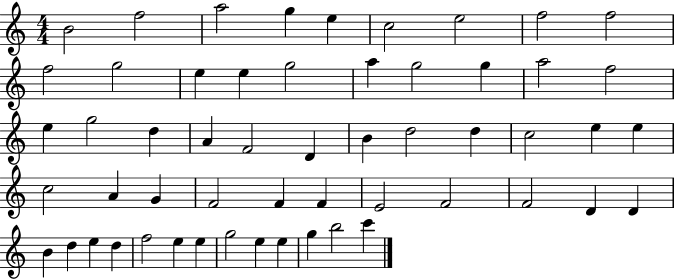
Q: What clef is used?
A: treble